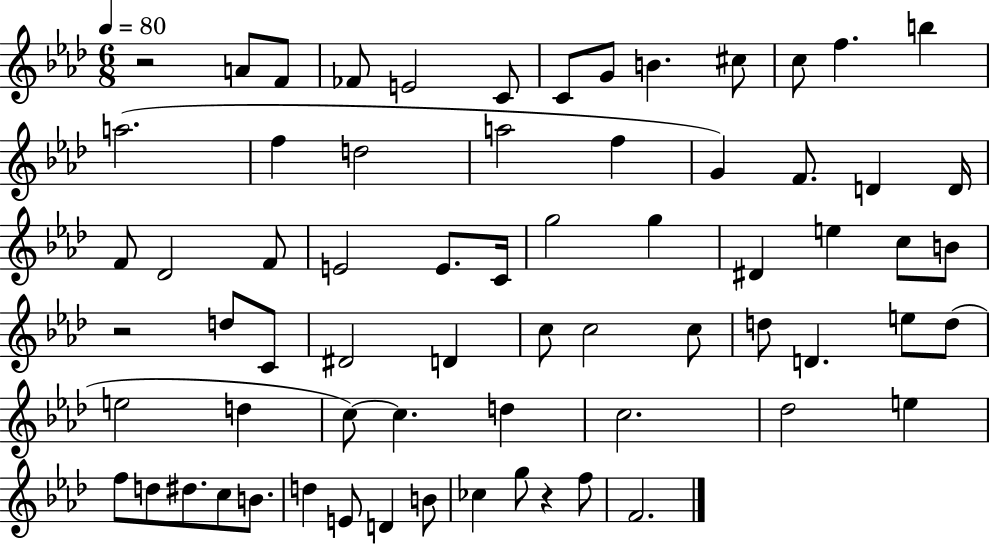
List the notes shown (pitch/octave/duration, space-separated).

R/h A4/e F4/e Fb4/e E4/h C4/e C4/e G4/e B4/q. C#5/e C5/e F5/q. B5/q A5/h. F5/q D5/h A5/h F5/q G4/q F4/e. D4/q D4/s F4/e Db4/h F4/e E4/h E4/e. C4/s G5/h G5/q D#4/q E5/q C5/e B4/e R/h D5/e C4/e D#4/h D4/q C5/e C5/h C5/e D5/e D4/q. E5/e D5/e E5/h D5/q C5/e C5/q. D5/q C5/h. Db5/h E5/q F5/e D5/e D#5/e. C5/e B4/e. D5/q E4/e D4/q B4/e Cb5/q G5/e R/q F5/e F4/h.